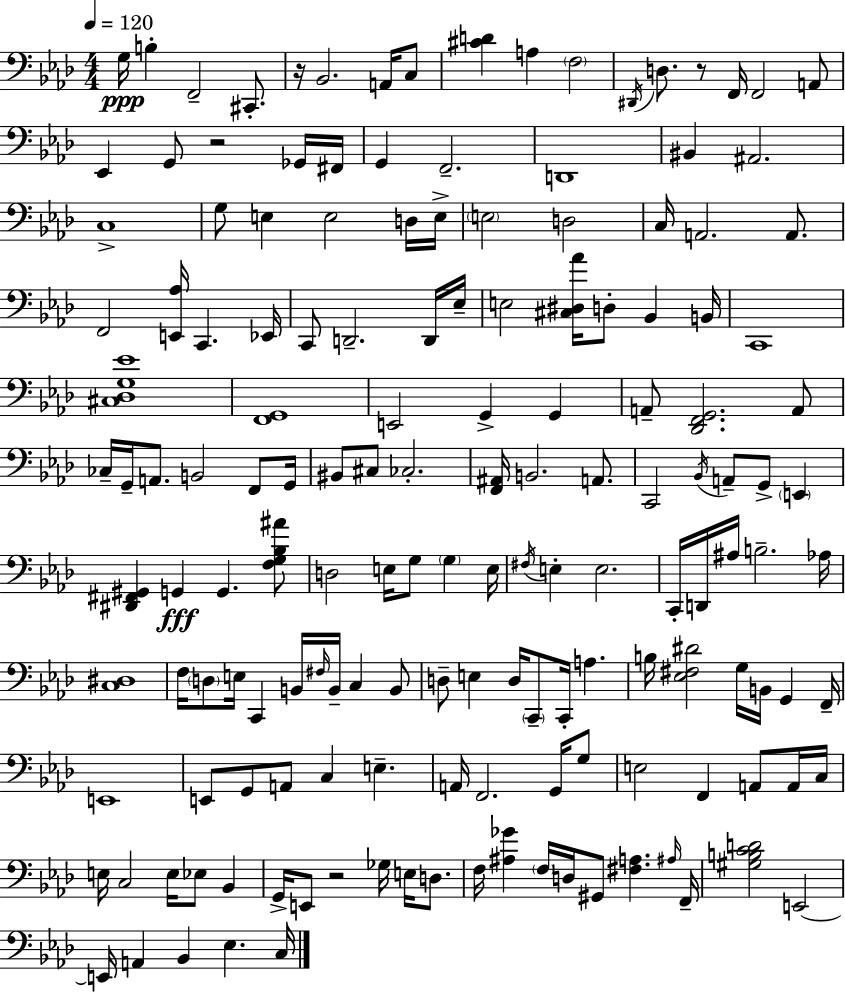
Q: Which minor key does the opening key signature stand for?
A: F minor